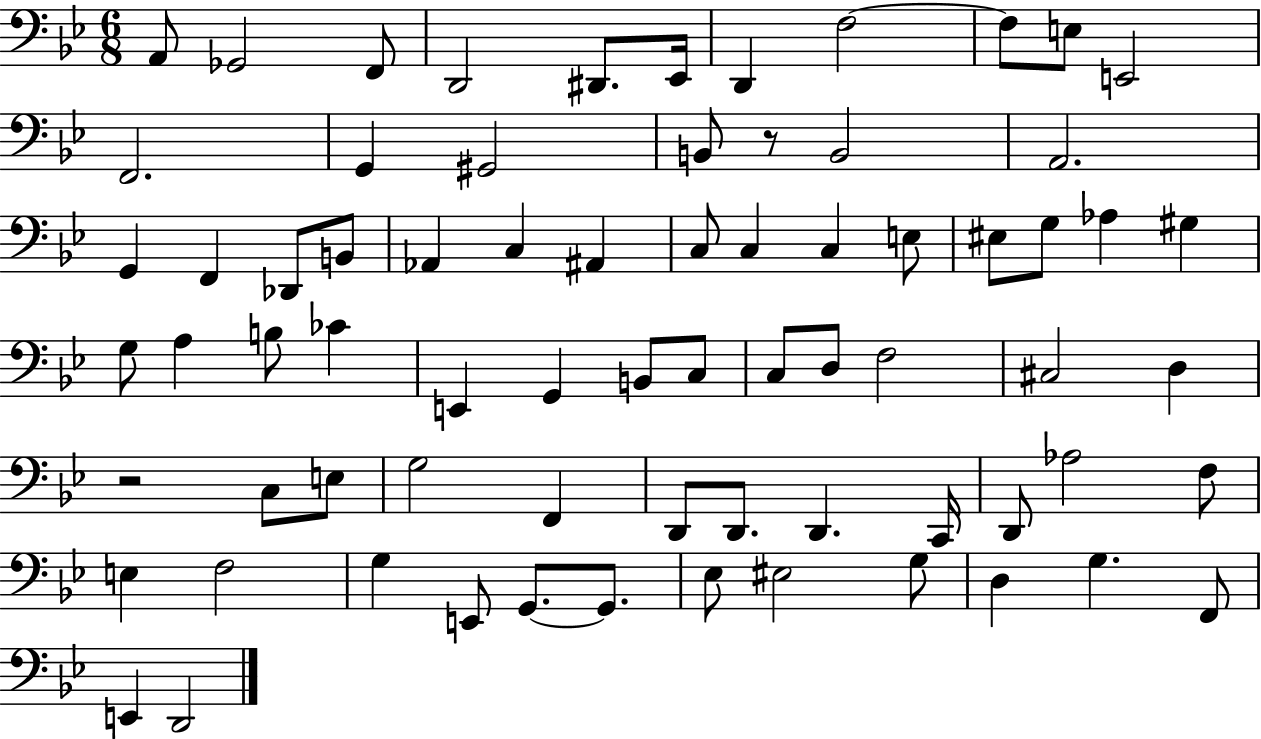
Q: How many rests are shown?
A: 2